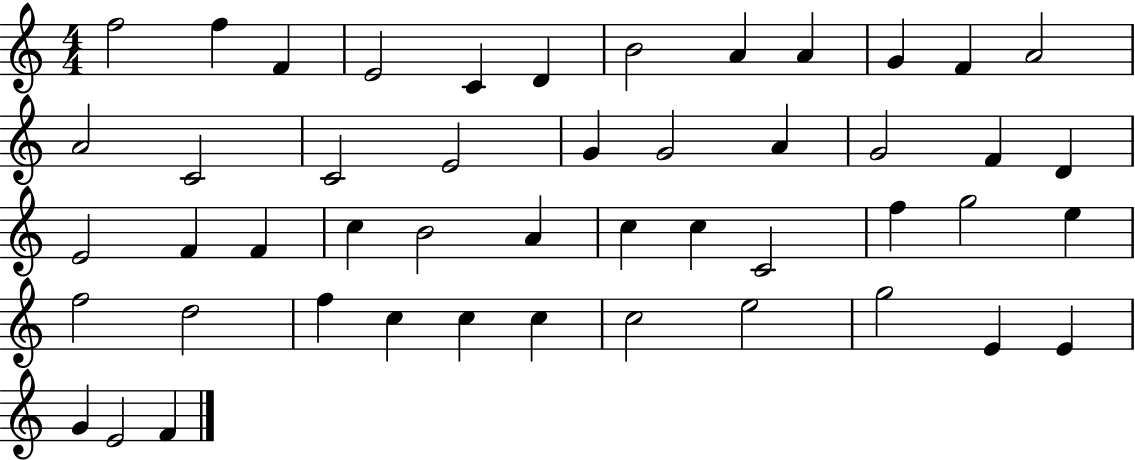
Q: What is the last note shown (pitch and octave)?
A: F4